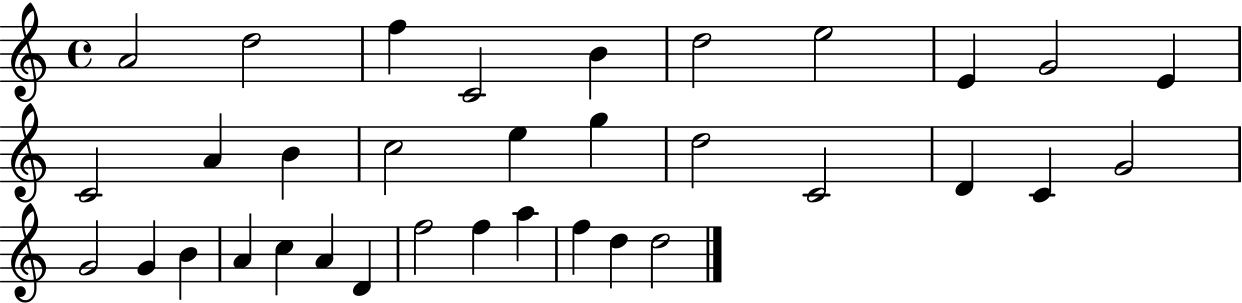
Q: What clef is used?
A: treble